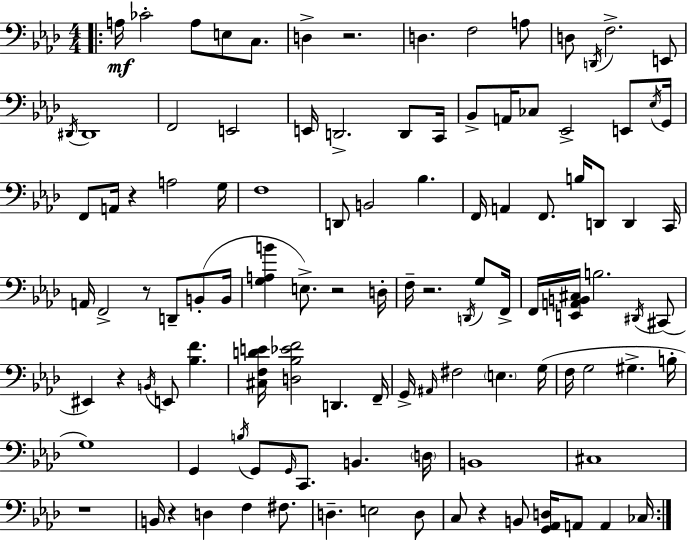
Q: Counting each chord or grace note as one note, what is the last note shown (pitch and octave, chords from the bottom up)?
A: Cb3